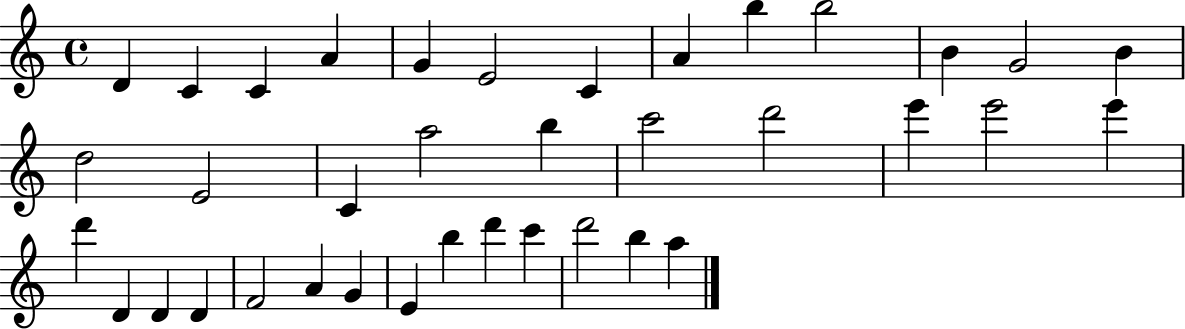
{
  \clef treble
  \time 4/4
  \defaultTimeSignature
  \key c \major
  d'4 c'4 c'4 a'4 | g'4 e'2 c'4 | a'4 b''4 b''2 | b'4 g'2 b'4 | \break d''2 e'2 | c'4 a''2 b''4 | c'''2 d'''2 | e'''4 e'''2 e'''4 | \break d'''4 d'4 d'4 d'4 | f'2 a'4 g'4 | e'4 b''4 d'''4 c'''4 | d'''2 b''4 a''4 | \break \bar "|."
}